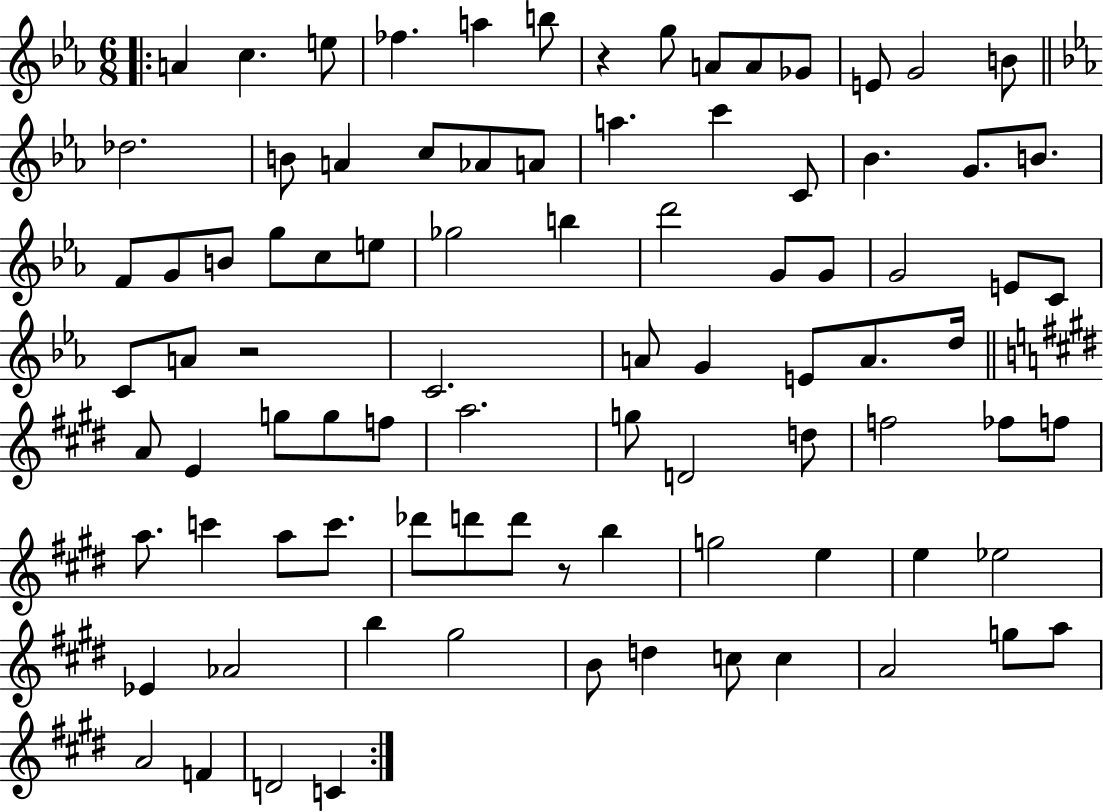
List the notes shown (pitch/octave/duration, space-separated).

A4/q C5/q. E5/e Fb5/q. A5/q B5/e R/q G5/e A4/e A4/e Gb4/e E4/e G4/h B4/e Db5/h. B4/e A4/q C5/e Ab4/e A4/e A5/q. C6/q C4/e Bb4/q. G4/e. B4/e. F4/e G4/e B4/e G5/e C5/e E5/e Gb5/h B5/q D6/h G4/e G4/e G4/h E4/e C4/e C4/e A4/e R/h C4/h. A4/e G4/q E4/e A4/e. D5/s A4/e E4/q G5/e G5/e F5/e A5/h. G5/e D4/h D5/e F5/h Fb5/e F5/e A5/e. C6/q A5/e C6/e. Db6/e D6/e D6/e R/e B5/q G5/h E5/q E5/q Eb5/h Eb4/q Ab4/h B5/q G#5/h B4/e D5/q C5/e C5/q A4/h G5/e A5/e A4/h F4/q D4/h C4/q